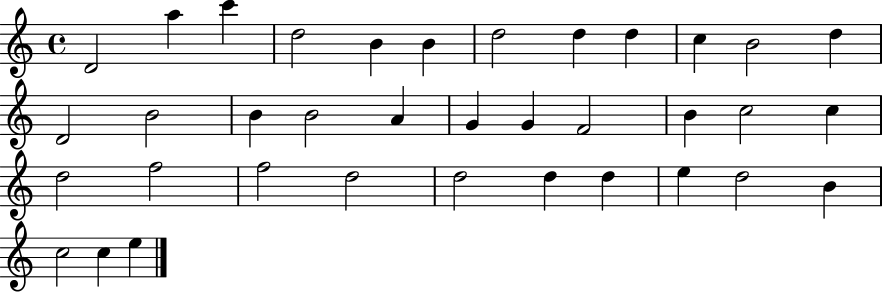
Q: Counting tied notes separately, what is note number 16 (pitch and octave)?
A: B4